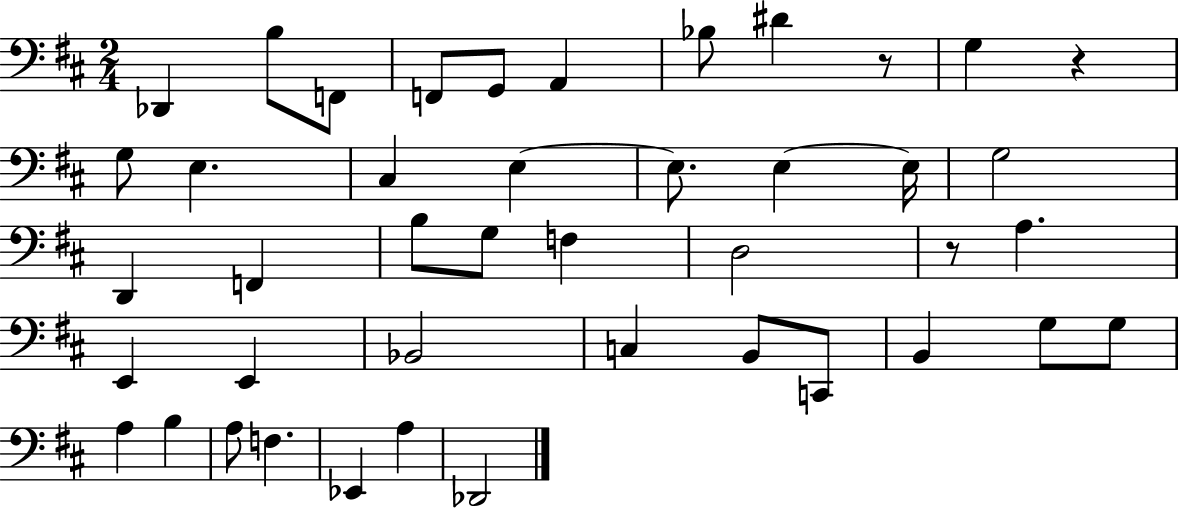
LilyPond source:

{
  \clef bass
  \numericTimeSignature
  \time 2/4
  \key d \major
  des,4 b8 f,8 | f,8 g,8 a,4 | bes8 dis'4 r8 | g4 r4 | \break g8 e4. | cis4 e4~ | e8. e4~ e16 | g2 | \break d,4 f,4 | b8 g8 f4 | d2 | r8 a4. | \break e,4 e,4 | bes,2 | c4 b,8 c,8 | b,4 g8 g8 | \break a4 b4 | a8 f4. | ees,4 a4 | des,2 | \break \bar "|."
}